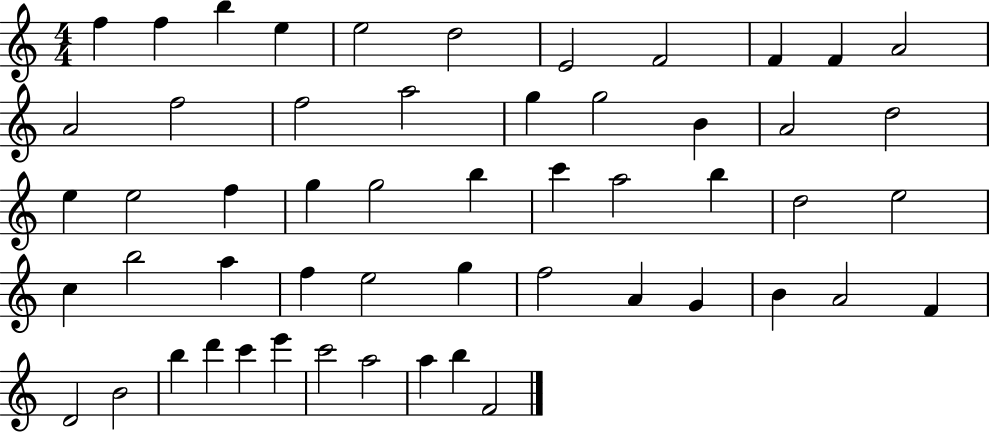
F5/q F5/q B5/q E5/q E5/h D5/h E4/h F4/h F4/q F4/q A4/h A4/h F5/h F5/h A5/h G5/q G5/h B4/q A4/h D5/h E5/q E5/h F5/q G5/q G5/h B5/q C6/q A5/h B5/q D5/h E5/h C5/q B5/h A5/q F5/q E5/h G5/q F5/h A4/q G4/q B4/q A4/h F4/q D4/h B4/h B5/q D6/q C6/q E6/q C6/h A5/h A5/q B5/q F4/h